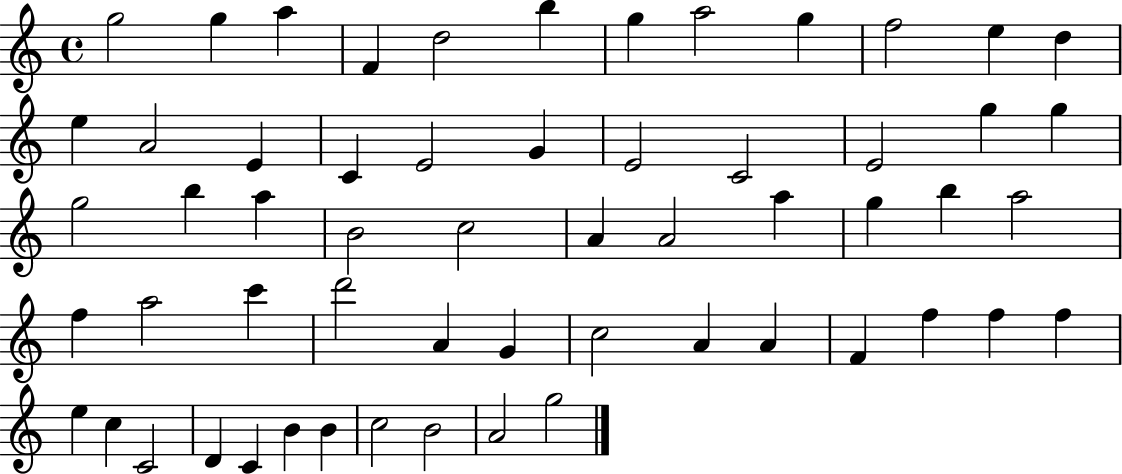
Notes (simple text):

G5/h G5/q A5/q F4/q D5/h B5/q G5/q A5/h G5/q F5/h E5/q D5/q E5/q A4/h E4/q C4/q E4/h G4/q E4/h C4/h E4/h G5/q G5/q G5/h B5/q A5/q B4/h C5/h A4/q A4/h A5/q G5/q B5/q A5/h F5/q A5/h C6/q D6/h A4/q G4/q C5/h A4/q A4/q F4/q F5/q F5/q F5/q E5/q C5/q C4/h D4/q C4/q B4/q B4/q C5/h B4/h A4/h G5/h